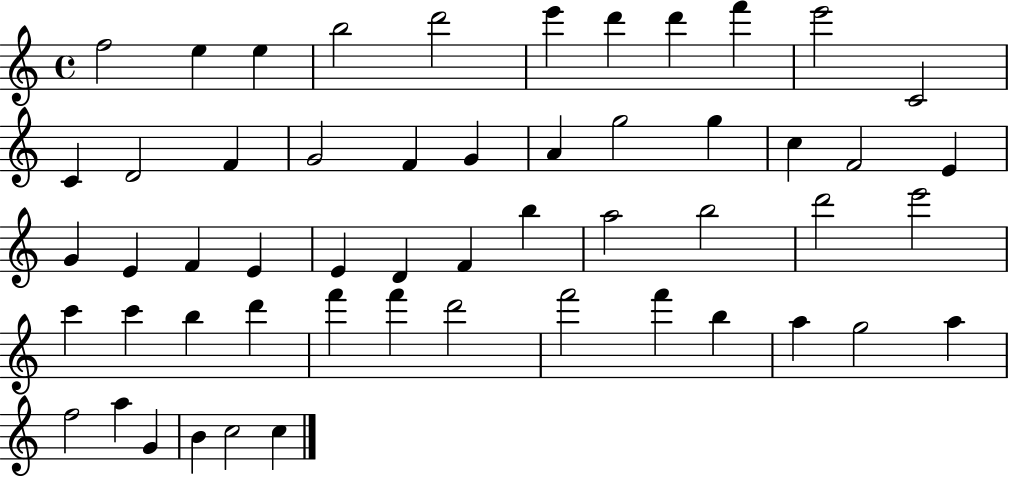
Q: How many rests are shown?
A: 0